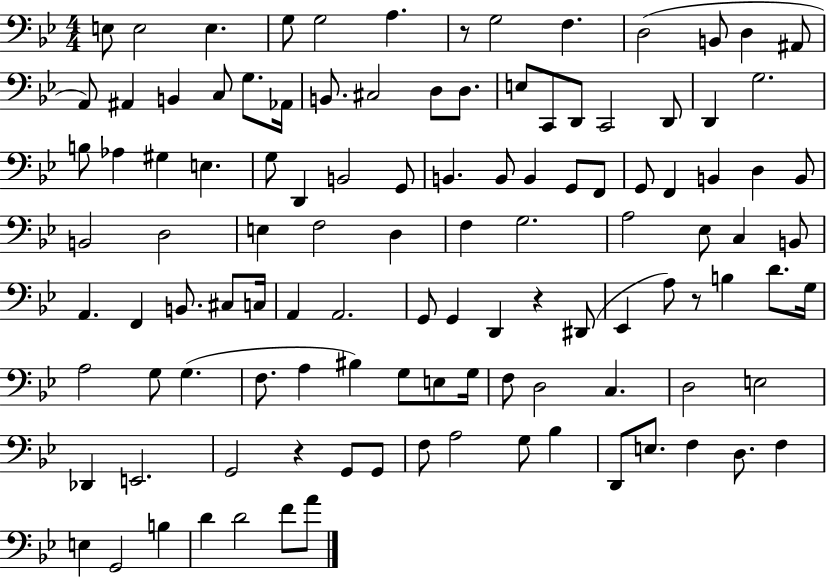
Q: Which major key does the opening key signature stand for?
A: Bb major